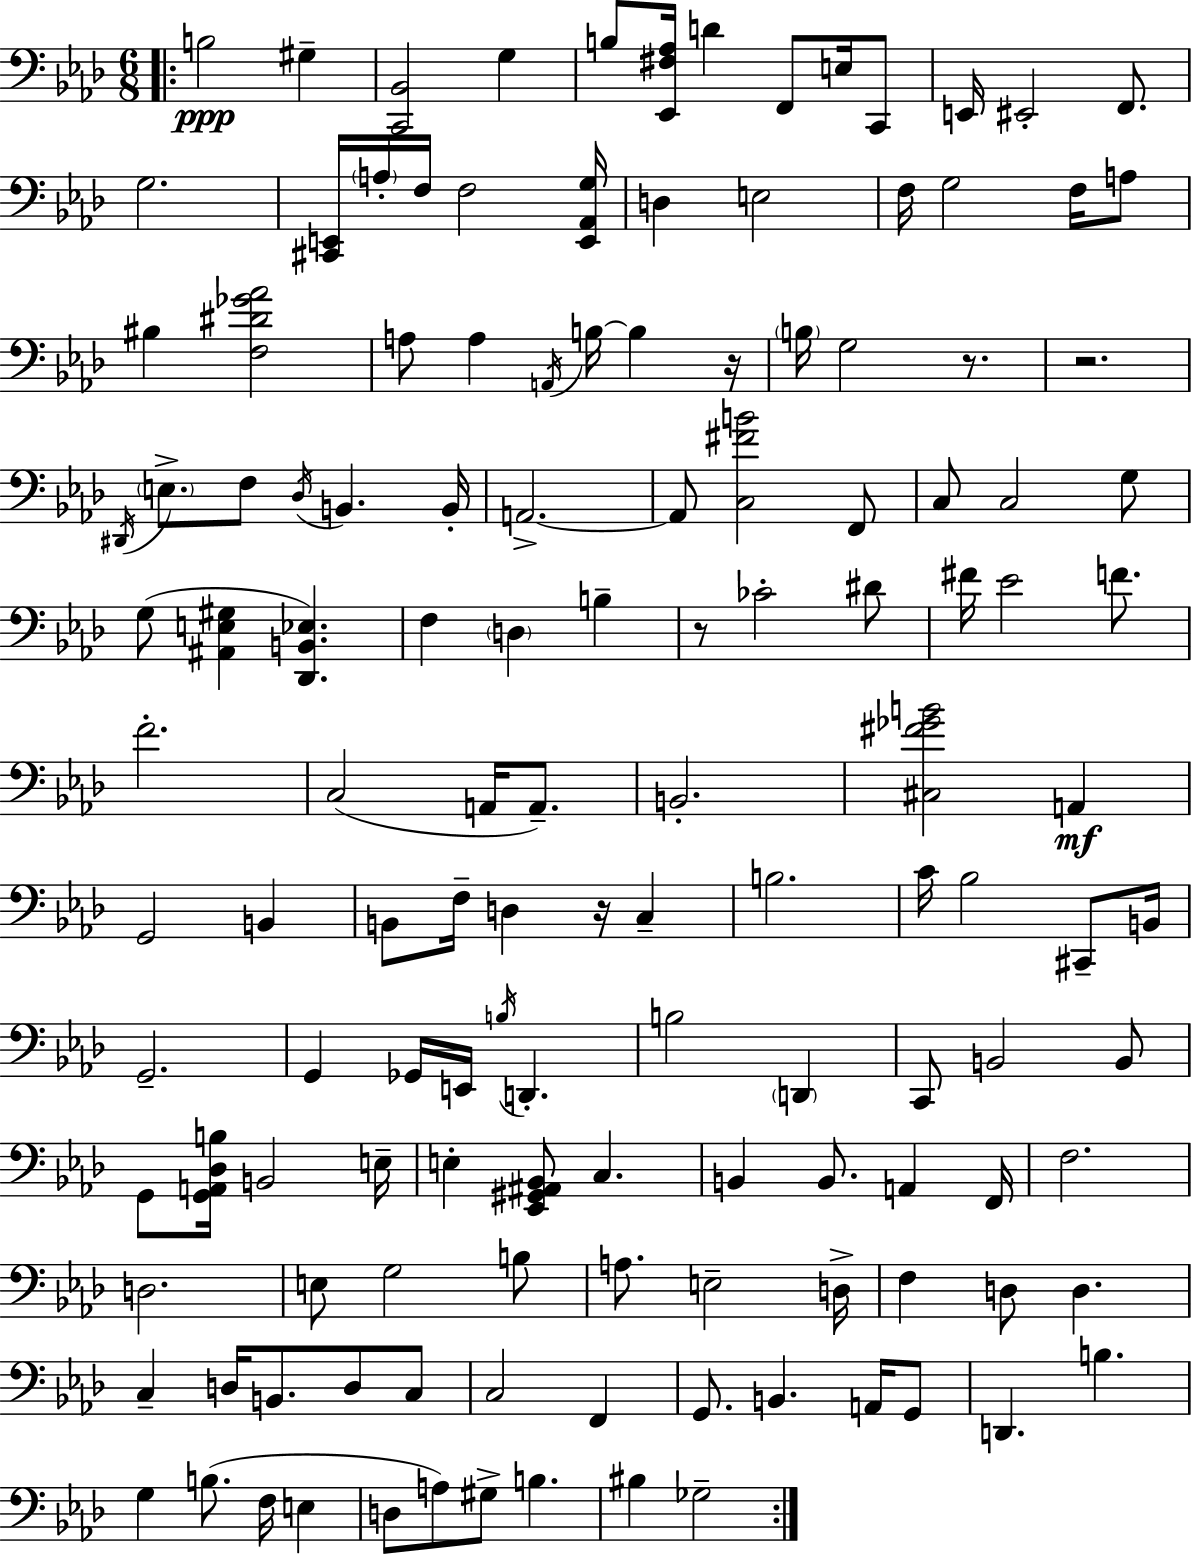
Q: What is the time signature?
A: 6/8